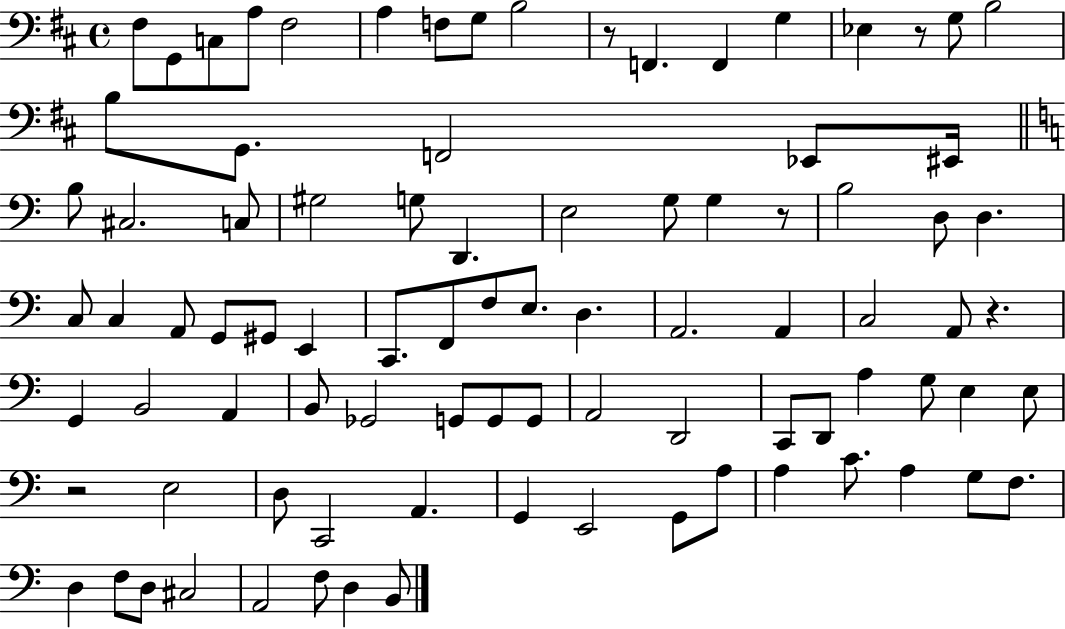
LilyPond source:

{
  \clef bass
  \time 4/4
  \defaultTimeSignature
  \key d \major
  fis8 g,8 c8 a8 fis2 | a4 f8 g8 b2 | r8 f,4. f,4 g4 | ees4 r8 g8 b2 | \break b8 g,8. f,2 ees,8 eis,16 | \bar "||" \break \key a \minor b8 cis2. c8 | gis2 g8 d,4. | e2 g8 g4 r8 | b2 d8 d4. | \break c8 c4 a,8 g,8 gis,8 e,4 | c,8. f,8 f8 e8. d4. | a,2. a,4 | c2 a,8 r4. | \break g,4 b,2 a,4 | b,8 ges,2 g,8 g,8 g,8 | a,2 d,2 | c,8 d,8 a4 g8 e4 e8 | \break r2 e2 | d8 c,2 a,4. | g,4 e,2 g,8 a8 | a4 c'8. a4 g8 f8. | \break d4 f8 d8 cis2 | a,2 f8 d4 b,8 | \bar "|."
}